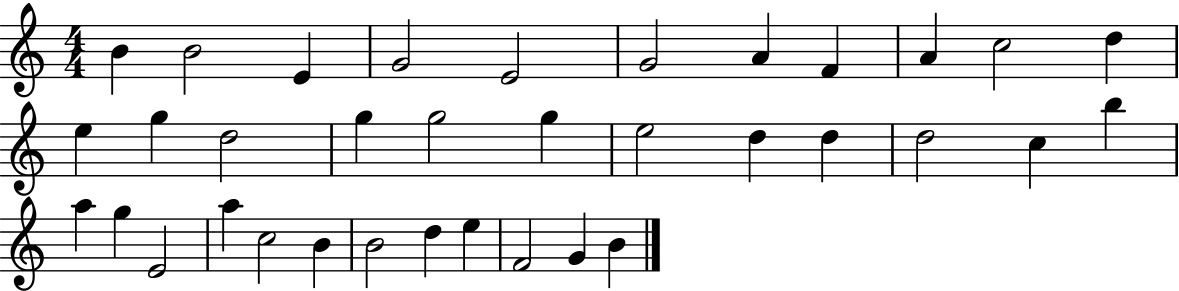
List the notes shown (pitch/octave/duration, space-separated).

B4/q B4/h E4/q G4/h E4/h G4/h A4/q F4/q A4/q C5/h D5/q E5/q G5/q D5/h G5/q G5/h G5/q E5/h D5/q D5/q D5/h C5/q B5/q A5/q G5/q E4/h A5/q C5/h B4/q B4/h D5/q E5/q F4/h G4/q B4/q